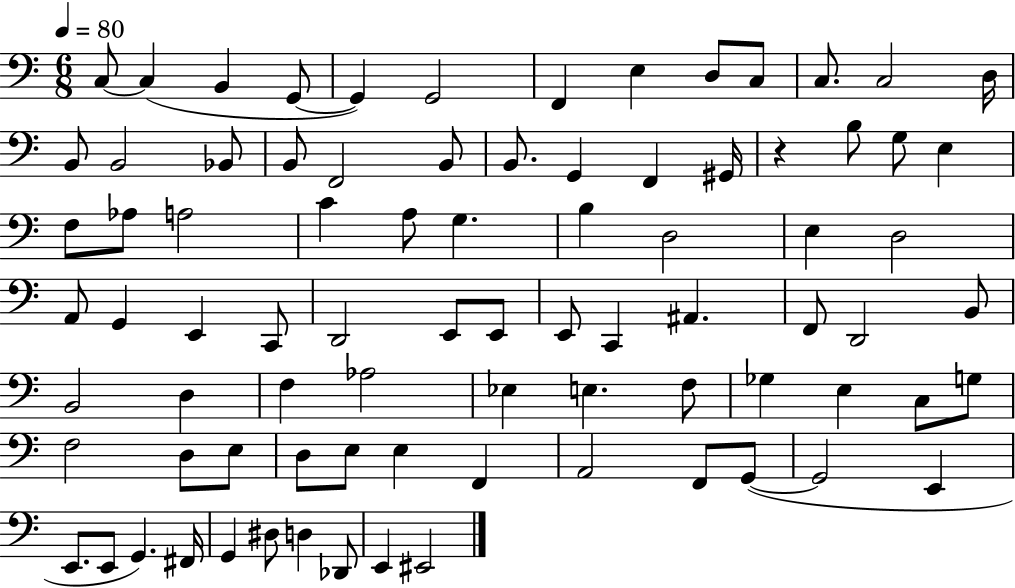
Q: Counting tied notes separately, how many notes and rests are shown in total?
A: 83